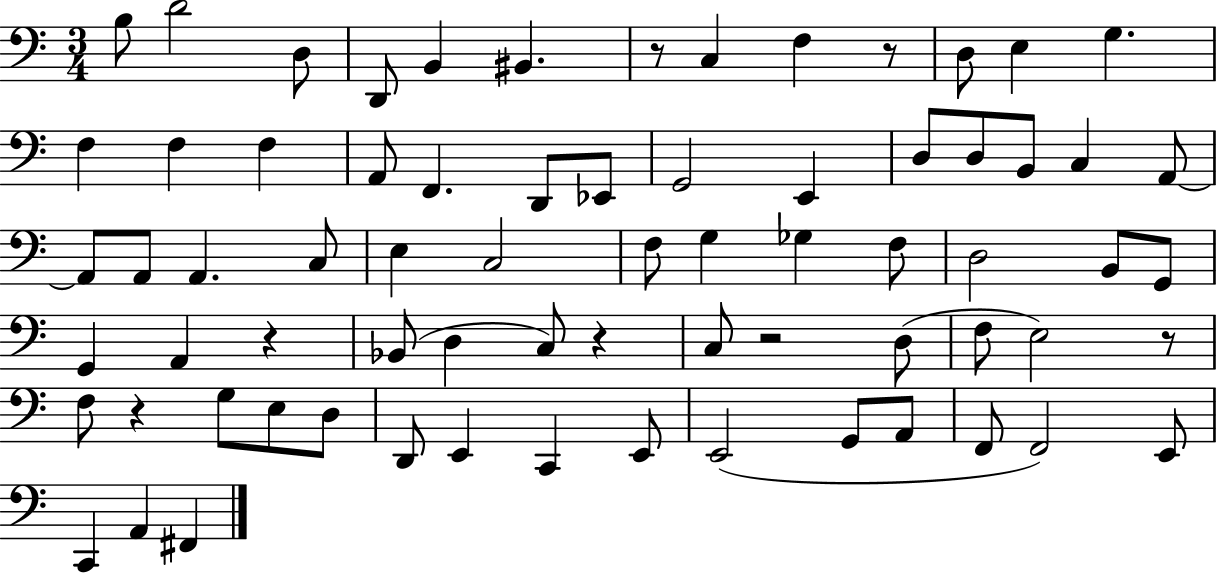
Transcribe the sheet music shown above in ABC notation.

X:1
T:
M:3/4
L:1/8
K:C clef=bass
B, D4 D, | D,, B,,2 ^B,,3 | z C,2 F,2 z | D, E,2 G,3 |
F,2 F,2 F,2 | A,, F,,3 D,, _E,, | G,,4 E,,2 | D, D, B,, C,2 A,,- |
A,, A,, A,,3 C, | E,2 C,4 | F, G,2 _G,2 F, | D,4 B,, G,, |
G,,2 A,,2 z2 | (_B,, D,2 C,) z2 | C, z4 (D, | F, E,4) z |
F, z2 G, E, D, | D,, E,,2 C,,2 E,, | (E,,4 G,, A,, | F,, F,,4) E,, |
C,,2 A,,2 ^F,,2 |]